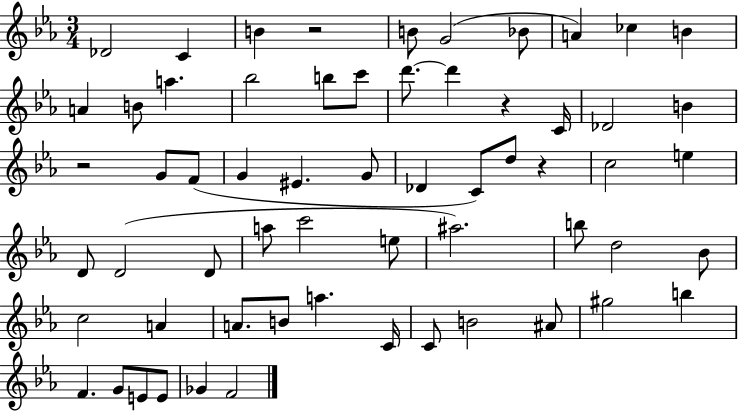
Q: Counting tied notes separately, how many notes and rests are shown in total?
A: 61